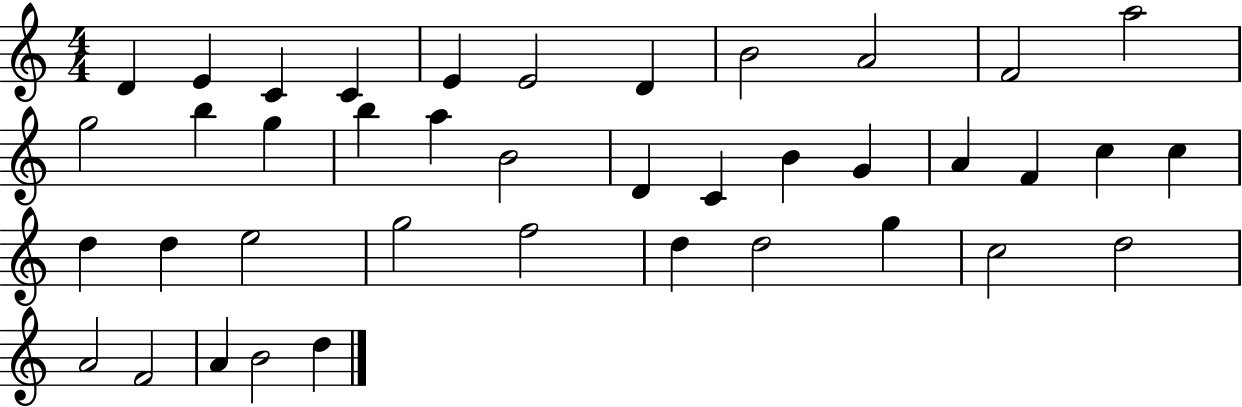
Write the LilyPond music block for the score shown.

{
  \clef treble
  \numericTimeSignature
  \time 4/4
  \key c \major
  d'4 e'4 c'4 c'4 | e'4 e'2 d'4 | b'2 a'2 | f'2 a''2 | \break g''2 b''4 g''4 | b''4 a''4 b'2 | d'4 c'4 b'4 g'4 | a'4 f'4 c''4 c''4 | \break d''4 d''4 e''2 | g''2 f''2 | d''4 d''2 g''4 | c''2 d''2 | \break a'2 f'2 | a'4 b'2 d''4 | \bar "|."
}